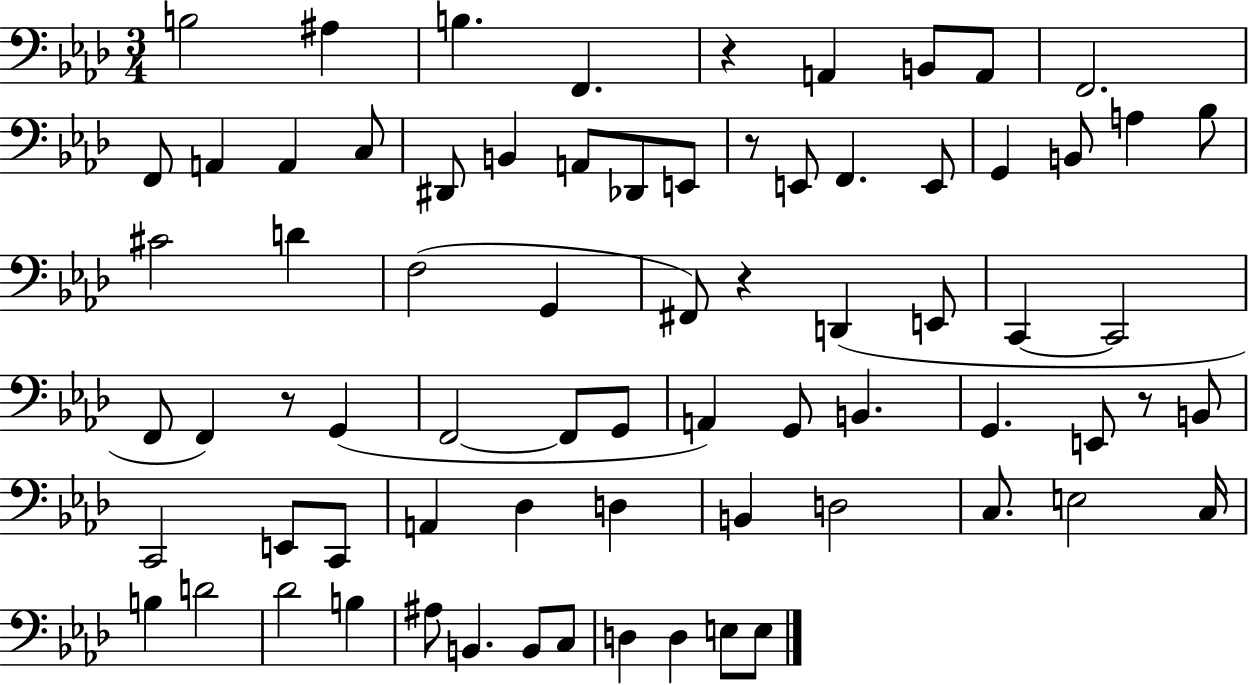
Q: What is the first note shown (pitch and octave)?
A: B3